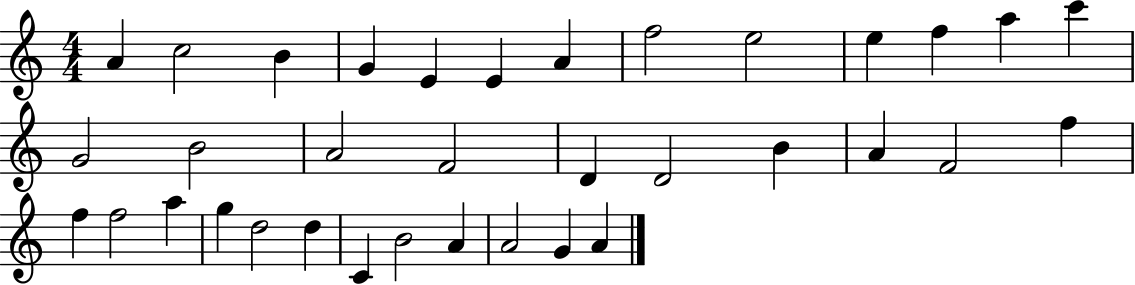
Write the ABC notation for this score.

X:1
T:
M:4/4
L:1/8
K:C
A2 c4 B2 | G2 E2 E2 A2 | f4 e4 | e2 f2 a2 c'2 |
G4 B4 | A4 F4 | D2 D4 B2 | A2 F4 f2 |
f2 f4 a2 | g2 d4 d2 | C2 B4 A2 | A4 G2 A2 |]